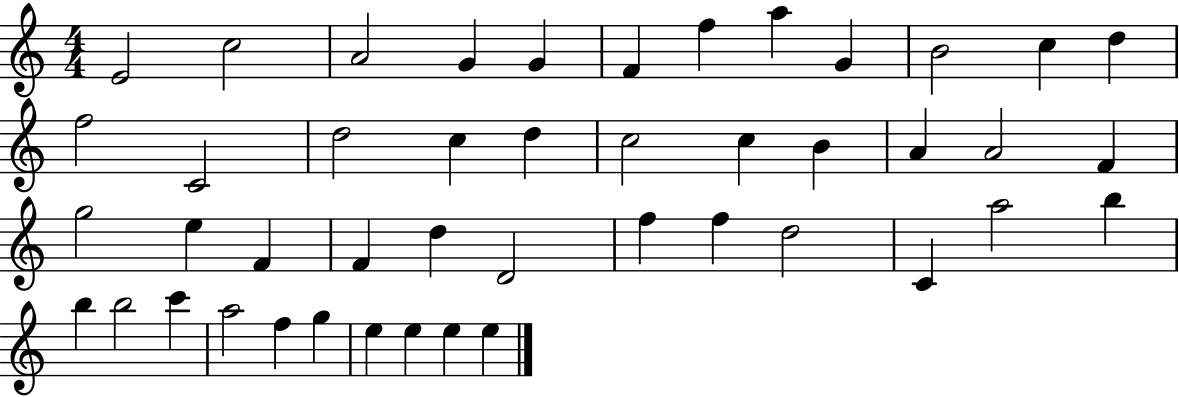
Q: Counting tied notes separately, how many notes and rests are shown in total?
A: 45